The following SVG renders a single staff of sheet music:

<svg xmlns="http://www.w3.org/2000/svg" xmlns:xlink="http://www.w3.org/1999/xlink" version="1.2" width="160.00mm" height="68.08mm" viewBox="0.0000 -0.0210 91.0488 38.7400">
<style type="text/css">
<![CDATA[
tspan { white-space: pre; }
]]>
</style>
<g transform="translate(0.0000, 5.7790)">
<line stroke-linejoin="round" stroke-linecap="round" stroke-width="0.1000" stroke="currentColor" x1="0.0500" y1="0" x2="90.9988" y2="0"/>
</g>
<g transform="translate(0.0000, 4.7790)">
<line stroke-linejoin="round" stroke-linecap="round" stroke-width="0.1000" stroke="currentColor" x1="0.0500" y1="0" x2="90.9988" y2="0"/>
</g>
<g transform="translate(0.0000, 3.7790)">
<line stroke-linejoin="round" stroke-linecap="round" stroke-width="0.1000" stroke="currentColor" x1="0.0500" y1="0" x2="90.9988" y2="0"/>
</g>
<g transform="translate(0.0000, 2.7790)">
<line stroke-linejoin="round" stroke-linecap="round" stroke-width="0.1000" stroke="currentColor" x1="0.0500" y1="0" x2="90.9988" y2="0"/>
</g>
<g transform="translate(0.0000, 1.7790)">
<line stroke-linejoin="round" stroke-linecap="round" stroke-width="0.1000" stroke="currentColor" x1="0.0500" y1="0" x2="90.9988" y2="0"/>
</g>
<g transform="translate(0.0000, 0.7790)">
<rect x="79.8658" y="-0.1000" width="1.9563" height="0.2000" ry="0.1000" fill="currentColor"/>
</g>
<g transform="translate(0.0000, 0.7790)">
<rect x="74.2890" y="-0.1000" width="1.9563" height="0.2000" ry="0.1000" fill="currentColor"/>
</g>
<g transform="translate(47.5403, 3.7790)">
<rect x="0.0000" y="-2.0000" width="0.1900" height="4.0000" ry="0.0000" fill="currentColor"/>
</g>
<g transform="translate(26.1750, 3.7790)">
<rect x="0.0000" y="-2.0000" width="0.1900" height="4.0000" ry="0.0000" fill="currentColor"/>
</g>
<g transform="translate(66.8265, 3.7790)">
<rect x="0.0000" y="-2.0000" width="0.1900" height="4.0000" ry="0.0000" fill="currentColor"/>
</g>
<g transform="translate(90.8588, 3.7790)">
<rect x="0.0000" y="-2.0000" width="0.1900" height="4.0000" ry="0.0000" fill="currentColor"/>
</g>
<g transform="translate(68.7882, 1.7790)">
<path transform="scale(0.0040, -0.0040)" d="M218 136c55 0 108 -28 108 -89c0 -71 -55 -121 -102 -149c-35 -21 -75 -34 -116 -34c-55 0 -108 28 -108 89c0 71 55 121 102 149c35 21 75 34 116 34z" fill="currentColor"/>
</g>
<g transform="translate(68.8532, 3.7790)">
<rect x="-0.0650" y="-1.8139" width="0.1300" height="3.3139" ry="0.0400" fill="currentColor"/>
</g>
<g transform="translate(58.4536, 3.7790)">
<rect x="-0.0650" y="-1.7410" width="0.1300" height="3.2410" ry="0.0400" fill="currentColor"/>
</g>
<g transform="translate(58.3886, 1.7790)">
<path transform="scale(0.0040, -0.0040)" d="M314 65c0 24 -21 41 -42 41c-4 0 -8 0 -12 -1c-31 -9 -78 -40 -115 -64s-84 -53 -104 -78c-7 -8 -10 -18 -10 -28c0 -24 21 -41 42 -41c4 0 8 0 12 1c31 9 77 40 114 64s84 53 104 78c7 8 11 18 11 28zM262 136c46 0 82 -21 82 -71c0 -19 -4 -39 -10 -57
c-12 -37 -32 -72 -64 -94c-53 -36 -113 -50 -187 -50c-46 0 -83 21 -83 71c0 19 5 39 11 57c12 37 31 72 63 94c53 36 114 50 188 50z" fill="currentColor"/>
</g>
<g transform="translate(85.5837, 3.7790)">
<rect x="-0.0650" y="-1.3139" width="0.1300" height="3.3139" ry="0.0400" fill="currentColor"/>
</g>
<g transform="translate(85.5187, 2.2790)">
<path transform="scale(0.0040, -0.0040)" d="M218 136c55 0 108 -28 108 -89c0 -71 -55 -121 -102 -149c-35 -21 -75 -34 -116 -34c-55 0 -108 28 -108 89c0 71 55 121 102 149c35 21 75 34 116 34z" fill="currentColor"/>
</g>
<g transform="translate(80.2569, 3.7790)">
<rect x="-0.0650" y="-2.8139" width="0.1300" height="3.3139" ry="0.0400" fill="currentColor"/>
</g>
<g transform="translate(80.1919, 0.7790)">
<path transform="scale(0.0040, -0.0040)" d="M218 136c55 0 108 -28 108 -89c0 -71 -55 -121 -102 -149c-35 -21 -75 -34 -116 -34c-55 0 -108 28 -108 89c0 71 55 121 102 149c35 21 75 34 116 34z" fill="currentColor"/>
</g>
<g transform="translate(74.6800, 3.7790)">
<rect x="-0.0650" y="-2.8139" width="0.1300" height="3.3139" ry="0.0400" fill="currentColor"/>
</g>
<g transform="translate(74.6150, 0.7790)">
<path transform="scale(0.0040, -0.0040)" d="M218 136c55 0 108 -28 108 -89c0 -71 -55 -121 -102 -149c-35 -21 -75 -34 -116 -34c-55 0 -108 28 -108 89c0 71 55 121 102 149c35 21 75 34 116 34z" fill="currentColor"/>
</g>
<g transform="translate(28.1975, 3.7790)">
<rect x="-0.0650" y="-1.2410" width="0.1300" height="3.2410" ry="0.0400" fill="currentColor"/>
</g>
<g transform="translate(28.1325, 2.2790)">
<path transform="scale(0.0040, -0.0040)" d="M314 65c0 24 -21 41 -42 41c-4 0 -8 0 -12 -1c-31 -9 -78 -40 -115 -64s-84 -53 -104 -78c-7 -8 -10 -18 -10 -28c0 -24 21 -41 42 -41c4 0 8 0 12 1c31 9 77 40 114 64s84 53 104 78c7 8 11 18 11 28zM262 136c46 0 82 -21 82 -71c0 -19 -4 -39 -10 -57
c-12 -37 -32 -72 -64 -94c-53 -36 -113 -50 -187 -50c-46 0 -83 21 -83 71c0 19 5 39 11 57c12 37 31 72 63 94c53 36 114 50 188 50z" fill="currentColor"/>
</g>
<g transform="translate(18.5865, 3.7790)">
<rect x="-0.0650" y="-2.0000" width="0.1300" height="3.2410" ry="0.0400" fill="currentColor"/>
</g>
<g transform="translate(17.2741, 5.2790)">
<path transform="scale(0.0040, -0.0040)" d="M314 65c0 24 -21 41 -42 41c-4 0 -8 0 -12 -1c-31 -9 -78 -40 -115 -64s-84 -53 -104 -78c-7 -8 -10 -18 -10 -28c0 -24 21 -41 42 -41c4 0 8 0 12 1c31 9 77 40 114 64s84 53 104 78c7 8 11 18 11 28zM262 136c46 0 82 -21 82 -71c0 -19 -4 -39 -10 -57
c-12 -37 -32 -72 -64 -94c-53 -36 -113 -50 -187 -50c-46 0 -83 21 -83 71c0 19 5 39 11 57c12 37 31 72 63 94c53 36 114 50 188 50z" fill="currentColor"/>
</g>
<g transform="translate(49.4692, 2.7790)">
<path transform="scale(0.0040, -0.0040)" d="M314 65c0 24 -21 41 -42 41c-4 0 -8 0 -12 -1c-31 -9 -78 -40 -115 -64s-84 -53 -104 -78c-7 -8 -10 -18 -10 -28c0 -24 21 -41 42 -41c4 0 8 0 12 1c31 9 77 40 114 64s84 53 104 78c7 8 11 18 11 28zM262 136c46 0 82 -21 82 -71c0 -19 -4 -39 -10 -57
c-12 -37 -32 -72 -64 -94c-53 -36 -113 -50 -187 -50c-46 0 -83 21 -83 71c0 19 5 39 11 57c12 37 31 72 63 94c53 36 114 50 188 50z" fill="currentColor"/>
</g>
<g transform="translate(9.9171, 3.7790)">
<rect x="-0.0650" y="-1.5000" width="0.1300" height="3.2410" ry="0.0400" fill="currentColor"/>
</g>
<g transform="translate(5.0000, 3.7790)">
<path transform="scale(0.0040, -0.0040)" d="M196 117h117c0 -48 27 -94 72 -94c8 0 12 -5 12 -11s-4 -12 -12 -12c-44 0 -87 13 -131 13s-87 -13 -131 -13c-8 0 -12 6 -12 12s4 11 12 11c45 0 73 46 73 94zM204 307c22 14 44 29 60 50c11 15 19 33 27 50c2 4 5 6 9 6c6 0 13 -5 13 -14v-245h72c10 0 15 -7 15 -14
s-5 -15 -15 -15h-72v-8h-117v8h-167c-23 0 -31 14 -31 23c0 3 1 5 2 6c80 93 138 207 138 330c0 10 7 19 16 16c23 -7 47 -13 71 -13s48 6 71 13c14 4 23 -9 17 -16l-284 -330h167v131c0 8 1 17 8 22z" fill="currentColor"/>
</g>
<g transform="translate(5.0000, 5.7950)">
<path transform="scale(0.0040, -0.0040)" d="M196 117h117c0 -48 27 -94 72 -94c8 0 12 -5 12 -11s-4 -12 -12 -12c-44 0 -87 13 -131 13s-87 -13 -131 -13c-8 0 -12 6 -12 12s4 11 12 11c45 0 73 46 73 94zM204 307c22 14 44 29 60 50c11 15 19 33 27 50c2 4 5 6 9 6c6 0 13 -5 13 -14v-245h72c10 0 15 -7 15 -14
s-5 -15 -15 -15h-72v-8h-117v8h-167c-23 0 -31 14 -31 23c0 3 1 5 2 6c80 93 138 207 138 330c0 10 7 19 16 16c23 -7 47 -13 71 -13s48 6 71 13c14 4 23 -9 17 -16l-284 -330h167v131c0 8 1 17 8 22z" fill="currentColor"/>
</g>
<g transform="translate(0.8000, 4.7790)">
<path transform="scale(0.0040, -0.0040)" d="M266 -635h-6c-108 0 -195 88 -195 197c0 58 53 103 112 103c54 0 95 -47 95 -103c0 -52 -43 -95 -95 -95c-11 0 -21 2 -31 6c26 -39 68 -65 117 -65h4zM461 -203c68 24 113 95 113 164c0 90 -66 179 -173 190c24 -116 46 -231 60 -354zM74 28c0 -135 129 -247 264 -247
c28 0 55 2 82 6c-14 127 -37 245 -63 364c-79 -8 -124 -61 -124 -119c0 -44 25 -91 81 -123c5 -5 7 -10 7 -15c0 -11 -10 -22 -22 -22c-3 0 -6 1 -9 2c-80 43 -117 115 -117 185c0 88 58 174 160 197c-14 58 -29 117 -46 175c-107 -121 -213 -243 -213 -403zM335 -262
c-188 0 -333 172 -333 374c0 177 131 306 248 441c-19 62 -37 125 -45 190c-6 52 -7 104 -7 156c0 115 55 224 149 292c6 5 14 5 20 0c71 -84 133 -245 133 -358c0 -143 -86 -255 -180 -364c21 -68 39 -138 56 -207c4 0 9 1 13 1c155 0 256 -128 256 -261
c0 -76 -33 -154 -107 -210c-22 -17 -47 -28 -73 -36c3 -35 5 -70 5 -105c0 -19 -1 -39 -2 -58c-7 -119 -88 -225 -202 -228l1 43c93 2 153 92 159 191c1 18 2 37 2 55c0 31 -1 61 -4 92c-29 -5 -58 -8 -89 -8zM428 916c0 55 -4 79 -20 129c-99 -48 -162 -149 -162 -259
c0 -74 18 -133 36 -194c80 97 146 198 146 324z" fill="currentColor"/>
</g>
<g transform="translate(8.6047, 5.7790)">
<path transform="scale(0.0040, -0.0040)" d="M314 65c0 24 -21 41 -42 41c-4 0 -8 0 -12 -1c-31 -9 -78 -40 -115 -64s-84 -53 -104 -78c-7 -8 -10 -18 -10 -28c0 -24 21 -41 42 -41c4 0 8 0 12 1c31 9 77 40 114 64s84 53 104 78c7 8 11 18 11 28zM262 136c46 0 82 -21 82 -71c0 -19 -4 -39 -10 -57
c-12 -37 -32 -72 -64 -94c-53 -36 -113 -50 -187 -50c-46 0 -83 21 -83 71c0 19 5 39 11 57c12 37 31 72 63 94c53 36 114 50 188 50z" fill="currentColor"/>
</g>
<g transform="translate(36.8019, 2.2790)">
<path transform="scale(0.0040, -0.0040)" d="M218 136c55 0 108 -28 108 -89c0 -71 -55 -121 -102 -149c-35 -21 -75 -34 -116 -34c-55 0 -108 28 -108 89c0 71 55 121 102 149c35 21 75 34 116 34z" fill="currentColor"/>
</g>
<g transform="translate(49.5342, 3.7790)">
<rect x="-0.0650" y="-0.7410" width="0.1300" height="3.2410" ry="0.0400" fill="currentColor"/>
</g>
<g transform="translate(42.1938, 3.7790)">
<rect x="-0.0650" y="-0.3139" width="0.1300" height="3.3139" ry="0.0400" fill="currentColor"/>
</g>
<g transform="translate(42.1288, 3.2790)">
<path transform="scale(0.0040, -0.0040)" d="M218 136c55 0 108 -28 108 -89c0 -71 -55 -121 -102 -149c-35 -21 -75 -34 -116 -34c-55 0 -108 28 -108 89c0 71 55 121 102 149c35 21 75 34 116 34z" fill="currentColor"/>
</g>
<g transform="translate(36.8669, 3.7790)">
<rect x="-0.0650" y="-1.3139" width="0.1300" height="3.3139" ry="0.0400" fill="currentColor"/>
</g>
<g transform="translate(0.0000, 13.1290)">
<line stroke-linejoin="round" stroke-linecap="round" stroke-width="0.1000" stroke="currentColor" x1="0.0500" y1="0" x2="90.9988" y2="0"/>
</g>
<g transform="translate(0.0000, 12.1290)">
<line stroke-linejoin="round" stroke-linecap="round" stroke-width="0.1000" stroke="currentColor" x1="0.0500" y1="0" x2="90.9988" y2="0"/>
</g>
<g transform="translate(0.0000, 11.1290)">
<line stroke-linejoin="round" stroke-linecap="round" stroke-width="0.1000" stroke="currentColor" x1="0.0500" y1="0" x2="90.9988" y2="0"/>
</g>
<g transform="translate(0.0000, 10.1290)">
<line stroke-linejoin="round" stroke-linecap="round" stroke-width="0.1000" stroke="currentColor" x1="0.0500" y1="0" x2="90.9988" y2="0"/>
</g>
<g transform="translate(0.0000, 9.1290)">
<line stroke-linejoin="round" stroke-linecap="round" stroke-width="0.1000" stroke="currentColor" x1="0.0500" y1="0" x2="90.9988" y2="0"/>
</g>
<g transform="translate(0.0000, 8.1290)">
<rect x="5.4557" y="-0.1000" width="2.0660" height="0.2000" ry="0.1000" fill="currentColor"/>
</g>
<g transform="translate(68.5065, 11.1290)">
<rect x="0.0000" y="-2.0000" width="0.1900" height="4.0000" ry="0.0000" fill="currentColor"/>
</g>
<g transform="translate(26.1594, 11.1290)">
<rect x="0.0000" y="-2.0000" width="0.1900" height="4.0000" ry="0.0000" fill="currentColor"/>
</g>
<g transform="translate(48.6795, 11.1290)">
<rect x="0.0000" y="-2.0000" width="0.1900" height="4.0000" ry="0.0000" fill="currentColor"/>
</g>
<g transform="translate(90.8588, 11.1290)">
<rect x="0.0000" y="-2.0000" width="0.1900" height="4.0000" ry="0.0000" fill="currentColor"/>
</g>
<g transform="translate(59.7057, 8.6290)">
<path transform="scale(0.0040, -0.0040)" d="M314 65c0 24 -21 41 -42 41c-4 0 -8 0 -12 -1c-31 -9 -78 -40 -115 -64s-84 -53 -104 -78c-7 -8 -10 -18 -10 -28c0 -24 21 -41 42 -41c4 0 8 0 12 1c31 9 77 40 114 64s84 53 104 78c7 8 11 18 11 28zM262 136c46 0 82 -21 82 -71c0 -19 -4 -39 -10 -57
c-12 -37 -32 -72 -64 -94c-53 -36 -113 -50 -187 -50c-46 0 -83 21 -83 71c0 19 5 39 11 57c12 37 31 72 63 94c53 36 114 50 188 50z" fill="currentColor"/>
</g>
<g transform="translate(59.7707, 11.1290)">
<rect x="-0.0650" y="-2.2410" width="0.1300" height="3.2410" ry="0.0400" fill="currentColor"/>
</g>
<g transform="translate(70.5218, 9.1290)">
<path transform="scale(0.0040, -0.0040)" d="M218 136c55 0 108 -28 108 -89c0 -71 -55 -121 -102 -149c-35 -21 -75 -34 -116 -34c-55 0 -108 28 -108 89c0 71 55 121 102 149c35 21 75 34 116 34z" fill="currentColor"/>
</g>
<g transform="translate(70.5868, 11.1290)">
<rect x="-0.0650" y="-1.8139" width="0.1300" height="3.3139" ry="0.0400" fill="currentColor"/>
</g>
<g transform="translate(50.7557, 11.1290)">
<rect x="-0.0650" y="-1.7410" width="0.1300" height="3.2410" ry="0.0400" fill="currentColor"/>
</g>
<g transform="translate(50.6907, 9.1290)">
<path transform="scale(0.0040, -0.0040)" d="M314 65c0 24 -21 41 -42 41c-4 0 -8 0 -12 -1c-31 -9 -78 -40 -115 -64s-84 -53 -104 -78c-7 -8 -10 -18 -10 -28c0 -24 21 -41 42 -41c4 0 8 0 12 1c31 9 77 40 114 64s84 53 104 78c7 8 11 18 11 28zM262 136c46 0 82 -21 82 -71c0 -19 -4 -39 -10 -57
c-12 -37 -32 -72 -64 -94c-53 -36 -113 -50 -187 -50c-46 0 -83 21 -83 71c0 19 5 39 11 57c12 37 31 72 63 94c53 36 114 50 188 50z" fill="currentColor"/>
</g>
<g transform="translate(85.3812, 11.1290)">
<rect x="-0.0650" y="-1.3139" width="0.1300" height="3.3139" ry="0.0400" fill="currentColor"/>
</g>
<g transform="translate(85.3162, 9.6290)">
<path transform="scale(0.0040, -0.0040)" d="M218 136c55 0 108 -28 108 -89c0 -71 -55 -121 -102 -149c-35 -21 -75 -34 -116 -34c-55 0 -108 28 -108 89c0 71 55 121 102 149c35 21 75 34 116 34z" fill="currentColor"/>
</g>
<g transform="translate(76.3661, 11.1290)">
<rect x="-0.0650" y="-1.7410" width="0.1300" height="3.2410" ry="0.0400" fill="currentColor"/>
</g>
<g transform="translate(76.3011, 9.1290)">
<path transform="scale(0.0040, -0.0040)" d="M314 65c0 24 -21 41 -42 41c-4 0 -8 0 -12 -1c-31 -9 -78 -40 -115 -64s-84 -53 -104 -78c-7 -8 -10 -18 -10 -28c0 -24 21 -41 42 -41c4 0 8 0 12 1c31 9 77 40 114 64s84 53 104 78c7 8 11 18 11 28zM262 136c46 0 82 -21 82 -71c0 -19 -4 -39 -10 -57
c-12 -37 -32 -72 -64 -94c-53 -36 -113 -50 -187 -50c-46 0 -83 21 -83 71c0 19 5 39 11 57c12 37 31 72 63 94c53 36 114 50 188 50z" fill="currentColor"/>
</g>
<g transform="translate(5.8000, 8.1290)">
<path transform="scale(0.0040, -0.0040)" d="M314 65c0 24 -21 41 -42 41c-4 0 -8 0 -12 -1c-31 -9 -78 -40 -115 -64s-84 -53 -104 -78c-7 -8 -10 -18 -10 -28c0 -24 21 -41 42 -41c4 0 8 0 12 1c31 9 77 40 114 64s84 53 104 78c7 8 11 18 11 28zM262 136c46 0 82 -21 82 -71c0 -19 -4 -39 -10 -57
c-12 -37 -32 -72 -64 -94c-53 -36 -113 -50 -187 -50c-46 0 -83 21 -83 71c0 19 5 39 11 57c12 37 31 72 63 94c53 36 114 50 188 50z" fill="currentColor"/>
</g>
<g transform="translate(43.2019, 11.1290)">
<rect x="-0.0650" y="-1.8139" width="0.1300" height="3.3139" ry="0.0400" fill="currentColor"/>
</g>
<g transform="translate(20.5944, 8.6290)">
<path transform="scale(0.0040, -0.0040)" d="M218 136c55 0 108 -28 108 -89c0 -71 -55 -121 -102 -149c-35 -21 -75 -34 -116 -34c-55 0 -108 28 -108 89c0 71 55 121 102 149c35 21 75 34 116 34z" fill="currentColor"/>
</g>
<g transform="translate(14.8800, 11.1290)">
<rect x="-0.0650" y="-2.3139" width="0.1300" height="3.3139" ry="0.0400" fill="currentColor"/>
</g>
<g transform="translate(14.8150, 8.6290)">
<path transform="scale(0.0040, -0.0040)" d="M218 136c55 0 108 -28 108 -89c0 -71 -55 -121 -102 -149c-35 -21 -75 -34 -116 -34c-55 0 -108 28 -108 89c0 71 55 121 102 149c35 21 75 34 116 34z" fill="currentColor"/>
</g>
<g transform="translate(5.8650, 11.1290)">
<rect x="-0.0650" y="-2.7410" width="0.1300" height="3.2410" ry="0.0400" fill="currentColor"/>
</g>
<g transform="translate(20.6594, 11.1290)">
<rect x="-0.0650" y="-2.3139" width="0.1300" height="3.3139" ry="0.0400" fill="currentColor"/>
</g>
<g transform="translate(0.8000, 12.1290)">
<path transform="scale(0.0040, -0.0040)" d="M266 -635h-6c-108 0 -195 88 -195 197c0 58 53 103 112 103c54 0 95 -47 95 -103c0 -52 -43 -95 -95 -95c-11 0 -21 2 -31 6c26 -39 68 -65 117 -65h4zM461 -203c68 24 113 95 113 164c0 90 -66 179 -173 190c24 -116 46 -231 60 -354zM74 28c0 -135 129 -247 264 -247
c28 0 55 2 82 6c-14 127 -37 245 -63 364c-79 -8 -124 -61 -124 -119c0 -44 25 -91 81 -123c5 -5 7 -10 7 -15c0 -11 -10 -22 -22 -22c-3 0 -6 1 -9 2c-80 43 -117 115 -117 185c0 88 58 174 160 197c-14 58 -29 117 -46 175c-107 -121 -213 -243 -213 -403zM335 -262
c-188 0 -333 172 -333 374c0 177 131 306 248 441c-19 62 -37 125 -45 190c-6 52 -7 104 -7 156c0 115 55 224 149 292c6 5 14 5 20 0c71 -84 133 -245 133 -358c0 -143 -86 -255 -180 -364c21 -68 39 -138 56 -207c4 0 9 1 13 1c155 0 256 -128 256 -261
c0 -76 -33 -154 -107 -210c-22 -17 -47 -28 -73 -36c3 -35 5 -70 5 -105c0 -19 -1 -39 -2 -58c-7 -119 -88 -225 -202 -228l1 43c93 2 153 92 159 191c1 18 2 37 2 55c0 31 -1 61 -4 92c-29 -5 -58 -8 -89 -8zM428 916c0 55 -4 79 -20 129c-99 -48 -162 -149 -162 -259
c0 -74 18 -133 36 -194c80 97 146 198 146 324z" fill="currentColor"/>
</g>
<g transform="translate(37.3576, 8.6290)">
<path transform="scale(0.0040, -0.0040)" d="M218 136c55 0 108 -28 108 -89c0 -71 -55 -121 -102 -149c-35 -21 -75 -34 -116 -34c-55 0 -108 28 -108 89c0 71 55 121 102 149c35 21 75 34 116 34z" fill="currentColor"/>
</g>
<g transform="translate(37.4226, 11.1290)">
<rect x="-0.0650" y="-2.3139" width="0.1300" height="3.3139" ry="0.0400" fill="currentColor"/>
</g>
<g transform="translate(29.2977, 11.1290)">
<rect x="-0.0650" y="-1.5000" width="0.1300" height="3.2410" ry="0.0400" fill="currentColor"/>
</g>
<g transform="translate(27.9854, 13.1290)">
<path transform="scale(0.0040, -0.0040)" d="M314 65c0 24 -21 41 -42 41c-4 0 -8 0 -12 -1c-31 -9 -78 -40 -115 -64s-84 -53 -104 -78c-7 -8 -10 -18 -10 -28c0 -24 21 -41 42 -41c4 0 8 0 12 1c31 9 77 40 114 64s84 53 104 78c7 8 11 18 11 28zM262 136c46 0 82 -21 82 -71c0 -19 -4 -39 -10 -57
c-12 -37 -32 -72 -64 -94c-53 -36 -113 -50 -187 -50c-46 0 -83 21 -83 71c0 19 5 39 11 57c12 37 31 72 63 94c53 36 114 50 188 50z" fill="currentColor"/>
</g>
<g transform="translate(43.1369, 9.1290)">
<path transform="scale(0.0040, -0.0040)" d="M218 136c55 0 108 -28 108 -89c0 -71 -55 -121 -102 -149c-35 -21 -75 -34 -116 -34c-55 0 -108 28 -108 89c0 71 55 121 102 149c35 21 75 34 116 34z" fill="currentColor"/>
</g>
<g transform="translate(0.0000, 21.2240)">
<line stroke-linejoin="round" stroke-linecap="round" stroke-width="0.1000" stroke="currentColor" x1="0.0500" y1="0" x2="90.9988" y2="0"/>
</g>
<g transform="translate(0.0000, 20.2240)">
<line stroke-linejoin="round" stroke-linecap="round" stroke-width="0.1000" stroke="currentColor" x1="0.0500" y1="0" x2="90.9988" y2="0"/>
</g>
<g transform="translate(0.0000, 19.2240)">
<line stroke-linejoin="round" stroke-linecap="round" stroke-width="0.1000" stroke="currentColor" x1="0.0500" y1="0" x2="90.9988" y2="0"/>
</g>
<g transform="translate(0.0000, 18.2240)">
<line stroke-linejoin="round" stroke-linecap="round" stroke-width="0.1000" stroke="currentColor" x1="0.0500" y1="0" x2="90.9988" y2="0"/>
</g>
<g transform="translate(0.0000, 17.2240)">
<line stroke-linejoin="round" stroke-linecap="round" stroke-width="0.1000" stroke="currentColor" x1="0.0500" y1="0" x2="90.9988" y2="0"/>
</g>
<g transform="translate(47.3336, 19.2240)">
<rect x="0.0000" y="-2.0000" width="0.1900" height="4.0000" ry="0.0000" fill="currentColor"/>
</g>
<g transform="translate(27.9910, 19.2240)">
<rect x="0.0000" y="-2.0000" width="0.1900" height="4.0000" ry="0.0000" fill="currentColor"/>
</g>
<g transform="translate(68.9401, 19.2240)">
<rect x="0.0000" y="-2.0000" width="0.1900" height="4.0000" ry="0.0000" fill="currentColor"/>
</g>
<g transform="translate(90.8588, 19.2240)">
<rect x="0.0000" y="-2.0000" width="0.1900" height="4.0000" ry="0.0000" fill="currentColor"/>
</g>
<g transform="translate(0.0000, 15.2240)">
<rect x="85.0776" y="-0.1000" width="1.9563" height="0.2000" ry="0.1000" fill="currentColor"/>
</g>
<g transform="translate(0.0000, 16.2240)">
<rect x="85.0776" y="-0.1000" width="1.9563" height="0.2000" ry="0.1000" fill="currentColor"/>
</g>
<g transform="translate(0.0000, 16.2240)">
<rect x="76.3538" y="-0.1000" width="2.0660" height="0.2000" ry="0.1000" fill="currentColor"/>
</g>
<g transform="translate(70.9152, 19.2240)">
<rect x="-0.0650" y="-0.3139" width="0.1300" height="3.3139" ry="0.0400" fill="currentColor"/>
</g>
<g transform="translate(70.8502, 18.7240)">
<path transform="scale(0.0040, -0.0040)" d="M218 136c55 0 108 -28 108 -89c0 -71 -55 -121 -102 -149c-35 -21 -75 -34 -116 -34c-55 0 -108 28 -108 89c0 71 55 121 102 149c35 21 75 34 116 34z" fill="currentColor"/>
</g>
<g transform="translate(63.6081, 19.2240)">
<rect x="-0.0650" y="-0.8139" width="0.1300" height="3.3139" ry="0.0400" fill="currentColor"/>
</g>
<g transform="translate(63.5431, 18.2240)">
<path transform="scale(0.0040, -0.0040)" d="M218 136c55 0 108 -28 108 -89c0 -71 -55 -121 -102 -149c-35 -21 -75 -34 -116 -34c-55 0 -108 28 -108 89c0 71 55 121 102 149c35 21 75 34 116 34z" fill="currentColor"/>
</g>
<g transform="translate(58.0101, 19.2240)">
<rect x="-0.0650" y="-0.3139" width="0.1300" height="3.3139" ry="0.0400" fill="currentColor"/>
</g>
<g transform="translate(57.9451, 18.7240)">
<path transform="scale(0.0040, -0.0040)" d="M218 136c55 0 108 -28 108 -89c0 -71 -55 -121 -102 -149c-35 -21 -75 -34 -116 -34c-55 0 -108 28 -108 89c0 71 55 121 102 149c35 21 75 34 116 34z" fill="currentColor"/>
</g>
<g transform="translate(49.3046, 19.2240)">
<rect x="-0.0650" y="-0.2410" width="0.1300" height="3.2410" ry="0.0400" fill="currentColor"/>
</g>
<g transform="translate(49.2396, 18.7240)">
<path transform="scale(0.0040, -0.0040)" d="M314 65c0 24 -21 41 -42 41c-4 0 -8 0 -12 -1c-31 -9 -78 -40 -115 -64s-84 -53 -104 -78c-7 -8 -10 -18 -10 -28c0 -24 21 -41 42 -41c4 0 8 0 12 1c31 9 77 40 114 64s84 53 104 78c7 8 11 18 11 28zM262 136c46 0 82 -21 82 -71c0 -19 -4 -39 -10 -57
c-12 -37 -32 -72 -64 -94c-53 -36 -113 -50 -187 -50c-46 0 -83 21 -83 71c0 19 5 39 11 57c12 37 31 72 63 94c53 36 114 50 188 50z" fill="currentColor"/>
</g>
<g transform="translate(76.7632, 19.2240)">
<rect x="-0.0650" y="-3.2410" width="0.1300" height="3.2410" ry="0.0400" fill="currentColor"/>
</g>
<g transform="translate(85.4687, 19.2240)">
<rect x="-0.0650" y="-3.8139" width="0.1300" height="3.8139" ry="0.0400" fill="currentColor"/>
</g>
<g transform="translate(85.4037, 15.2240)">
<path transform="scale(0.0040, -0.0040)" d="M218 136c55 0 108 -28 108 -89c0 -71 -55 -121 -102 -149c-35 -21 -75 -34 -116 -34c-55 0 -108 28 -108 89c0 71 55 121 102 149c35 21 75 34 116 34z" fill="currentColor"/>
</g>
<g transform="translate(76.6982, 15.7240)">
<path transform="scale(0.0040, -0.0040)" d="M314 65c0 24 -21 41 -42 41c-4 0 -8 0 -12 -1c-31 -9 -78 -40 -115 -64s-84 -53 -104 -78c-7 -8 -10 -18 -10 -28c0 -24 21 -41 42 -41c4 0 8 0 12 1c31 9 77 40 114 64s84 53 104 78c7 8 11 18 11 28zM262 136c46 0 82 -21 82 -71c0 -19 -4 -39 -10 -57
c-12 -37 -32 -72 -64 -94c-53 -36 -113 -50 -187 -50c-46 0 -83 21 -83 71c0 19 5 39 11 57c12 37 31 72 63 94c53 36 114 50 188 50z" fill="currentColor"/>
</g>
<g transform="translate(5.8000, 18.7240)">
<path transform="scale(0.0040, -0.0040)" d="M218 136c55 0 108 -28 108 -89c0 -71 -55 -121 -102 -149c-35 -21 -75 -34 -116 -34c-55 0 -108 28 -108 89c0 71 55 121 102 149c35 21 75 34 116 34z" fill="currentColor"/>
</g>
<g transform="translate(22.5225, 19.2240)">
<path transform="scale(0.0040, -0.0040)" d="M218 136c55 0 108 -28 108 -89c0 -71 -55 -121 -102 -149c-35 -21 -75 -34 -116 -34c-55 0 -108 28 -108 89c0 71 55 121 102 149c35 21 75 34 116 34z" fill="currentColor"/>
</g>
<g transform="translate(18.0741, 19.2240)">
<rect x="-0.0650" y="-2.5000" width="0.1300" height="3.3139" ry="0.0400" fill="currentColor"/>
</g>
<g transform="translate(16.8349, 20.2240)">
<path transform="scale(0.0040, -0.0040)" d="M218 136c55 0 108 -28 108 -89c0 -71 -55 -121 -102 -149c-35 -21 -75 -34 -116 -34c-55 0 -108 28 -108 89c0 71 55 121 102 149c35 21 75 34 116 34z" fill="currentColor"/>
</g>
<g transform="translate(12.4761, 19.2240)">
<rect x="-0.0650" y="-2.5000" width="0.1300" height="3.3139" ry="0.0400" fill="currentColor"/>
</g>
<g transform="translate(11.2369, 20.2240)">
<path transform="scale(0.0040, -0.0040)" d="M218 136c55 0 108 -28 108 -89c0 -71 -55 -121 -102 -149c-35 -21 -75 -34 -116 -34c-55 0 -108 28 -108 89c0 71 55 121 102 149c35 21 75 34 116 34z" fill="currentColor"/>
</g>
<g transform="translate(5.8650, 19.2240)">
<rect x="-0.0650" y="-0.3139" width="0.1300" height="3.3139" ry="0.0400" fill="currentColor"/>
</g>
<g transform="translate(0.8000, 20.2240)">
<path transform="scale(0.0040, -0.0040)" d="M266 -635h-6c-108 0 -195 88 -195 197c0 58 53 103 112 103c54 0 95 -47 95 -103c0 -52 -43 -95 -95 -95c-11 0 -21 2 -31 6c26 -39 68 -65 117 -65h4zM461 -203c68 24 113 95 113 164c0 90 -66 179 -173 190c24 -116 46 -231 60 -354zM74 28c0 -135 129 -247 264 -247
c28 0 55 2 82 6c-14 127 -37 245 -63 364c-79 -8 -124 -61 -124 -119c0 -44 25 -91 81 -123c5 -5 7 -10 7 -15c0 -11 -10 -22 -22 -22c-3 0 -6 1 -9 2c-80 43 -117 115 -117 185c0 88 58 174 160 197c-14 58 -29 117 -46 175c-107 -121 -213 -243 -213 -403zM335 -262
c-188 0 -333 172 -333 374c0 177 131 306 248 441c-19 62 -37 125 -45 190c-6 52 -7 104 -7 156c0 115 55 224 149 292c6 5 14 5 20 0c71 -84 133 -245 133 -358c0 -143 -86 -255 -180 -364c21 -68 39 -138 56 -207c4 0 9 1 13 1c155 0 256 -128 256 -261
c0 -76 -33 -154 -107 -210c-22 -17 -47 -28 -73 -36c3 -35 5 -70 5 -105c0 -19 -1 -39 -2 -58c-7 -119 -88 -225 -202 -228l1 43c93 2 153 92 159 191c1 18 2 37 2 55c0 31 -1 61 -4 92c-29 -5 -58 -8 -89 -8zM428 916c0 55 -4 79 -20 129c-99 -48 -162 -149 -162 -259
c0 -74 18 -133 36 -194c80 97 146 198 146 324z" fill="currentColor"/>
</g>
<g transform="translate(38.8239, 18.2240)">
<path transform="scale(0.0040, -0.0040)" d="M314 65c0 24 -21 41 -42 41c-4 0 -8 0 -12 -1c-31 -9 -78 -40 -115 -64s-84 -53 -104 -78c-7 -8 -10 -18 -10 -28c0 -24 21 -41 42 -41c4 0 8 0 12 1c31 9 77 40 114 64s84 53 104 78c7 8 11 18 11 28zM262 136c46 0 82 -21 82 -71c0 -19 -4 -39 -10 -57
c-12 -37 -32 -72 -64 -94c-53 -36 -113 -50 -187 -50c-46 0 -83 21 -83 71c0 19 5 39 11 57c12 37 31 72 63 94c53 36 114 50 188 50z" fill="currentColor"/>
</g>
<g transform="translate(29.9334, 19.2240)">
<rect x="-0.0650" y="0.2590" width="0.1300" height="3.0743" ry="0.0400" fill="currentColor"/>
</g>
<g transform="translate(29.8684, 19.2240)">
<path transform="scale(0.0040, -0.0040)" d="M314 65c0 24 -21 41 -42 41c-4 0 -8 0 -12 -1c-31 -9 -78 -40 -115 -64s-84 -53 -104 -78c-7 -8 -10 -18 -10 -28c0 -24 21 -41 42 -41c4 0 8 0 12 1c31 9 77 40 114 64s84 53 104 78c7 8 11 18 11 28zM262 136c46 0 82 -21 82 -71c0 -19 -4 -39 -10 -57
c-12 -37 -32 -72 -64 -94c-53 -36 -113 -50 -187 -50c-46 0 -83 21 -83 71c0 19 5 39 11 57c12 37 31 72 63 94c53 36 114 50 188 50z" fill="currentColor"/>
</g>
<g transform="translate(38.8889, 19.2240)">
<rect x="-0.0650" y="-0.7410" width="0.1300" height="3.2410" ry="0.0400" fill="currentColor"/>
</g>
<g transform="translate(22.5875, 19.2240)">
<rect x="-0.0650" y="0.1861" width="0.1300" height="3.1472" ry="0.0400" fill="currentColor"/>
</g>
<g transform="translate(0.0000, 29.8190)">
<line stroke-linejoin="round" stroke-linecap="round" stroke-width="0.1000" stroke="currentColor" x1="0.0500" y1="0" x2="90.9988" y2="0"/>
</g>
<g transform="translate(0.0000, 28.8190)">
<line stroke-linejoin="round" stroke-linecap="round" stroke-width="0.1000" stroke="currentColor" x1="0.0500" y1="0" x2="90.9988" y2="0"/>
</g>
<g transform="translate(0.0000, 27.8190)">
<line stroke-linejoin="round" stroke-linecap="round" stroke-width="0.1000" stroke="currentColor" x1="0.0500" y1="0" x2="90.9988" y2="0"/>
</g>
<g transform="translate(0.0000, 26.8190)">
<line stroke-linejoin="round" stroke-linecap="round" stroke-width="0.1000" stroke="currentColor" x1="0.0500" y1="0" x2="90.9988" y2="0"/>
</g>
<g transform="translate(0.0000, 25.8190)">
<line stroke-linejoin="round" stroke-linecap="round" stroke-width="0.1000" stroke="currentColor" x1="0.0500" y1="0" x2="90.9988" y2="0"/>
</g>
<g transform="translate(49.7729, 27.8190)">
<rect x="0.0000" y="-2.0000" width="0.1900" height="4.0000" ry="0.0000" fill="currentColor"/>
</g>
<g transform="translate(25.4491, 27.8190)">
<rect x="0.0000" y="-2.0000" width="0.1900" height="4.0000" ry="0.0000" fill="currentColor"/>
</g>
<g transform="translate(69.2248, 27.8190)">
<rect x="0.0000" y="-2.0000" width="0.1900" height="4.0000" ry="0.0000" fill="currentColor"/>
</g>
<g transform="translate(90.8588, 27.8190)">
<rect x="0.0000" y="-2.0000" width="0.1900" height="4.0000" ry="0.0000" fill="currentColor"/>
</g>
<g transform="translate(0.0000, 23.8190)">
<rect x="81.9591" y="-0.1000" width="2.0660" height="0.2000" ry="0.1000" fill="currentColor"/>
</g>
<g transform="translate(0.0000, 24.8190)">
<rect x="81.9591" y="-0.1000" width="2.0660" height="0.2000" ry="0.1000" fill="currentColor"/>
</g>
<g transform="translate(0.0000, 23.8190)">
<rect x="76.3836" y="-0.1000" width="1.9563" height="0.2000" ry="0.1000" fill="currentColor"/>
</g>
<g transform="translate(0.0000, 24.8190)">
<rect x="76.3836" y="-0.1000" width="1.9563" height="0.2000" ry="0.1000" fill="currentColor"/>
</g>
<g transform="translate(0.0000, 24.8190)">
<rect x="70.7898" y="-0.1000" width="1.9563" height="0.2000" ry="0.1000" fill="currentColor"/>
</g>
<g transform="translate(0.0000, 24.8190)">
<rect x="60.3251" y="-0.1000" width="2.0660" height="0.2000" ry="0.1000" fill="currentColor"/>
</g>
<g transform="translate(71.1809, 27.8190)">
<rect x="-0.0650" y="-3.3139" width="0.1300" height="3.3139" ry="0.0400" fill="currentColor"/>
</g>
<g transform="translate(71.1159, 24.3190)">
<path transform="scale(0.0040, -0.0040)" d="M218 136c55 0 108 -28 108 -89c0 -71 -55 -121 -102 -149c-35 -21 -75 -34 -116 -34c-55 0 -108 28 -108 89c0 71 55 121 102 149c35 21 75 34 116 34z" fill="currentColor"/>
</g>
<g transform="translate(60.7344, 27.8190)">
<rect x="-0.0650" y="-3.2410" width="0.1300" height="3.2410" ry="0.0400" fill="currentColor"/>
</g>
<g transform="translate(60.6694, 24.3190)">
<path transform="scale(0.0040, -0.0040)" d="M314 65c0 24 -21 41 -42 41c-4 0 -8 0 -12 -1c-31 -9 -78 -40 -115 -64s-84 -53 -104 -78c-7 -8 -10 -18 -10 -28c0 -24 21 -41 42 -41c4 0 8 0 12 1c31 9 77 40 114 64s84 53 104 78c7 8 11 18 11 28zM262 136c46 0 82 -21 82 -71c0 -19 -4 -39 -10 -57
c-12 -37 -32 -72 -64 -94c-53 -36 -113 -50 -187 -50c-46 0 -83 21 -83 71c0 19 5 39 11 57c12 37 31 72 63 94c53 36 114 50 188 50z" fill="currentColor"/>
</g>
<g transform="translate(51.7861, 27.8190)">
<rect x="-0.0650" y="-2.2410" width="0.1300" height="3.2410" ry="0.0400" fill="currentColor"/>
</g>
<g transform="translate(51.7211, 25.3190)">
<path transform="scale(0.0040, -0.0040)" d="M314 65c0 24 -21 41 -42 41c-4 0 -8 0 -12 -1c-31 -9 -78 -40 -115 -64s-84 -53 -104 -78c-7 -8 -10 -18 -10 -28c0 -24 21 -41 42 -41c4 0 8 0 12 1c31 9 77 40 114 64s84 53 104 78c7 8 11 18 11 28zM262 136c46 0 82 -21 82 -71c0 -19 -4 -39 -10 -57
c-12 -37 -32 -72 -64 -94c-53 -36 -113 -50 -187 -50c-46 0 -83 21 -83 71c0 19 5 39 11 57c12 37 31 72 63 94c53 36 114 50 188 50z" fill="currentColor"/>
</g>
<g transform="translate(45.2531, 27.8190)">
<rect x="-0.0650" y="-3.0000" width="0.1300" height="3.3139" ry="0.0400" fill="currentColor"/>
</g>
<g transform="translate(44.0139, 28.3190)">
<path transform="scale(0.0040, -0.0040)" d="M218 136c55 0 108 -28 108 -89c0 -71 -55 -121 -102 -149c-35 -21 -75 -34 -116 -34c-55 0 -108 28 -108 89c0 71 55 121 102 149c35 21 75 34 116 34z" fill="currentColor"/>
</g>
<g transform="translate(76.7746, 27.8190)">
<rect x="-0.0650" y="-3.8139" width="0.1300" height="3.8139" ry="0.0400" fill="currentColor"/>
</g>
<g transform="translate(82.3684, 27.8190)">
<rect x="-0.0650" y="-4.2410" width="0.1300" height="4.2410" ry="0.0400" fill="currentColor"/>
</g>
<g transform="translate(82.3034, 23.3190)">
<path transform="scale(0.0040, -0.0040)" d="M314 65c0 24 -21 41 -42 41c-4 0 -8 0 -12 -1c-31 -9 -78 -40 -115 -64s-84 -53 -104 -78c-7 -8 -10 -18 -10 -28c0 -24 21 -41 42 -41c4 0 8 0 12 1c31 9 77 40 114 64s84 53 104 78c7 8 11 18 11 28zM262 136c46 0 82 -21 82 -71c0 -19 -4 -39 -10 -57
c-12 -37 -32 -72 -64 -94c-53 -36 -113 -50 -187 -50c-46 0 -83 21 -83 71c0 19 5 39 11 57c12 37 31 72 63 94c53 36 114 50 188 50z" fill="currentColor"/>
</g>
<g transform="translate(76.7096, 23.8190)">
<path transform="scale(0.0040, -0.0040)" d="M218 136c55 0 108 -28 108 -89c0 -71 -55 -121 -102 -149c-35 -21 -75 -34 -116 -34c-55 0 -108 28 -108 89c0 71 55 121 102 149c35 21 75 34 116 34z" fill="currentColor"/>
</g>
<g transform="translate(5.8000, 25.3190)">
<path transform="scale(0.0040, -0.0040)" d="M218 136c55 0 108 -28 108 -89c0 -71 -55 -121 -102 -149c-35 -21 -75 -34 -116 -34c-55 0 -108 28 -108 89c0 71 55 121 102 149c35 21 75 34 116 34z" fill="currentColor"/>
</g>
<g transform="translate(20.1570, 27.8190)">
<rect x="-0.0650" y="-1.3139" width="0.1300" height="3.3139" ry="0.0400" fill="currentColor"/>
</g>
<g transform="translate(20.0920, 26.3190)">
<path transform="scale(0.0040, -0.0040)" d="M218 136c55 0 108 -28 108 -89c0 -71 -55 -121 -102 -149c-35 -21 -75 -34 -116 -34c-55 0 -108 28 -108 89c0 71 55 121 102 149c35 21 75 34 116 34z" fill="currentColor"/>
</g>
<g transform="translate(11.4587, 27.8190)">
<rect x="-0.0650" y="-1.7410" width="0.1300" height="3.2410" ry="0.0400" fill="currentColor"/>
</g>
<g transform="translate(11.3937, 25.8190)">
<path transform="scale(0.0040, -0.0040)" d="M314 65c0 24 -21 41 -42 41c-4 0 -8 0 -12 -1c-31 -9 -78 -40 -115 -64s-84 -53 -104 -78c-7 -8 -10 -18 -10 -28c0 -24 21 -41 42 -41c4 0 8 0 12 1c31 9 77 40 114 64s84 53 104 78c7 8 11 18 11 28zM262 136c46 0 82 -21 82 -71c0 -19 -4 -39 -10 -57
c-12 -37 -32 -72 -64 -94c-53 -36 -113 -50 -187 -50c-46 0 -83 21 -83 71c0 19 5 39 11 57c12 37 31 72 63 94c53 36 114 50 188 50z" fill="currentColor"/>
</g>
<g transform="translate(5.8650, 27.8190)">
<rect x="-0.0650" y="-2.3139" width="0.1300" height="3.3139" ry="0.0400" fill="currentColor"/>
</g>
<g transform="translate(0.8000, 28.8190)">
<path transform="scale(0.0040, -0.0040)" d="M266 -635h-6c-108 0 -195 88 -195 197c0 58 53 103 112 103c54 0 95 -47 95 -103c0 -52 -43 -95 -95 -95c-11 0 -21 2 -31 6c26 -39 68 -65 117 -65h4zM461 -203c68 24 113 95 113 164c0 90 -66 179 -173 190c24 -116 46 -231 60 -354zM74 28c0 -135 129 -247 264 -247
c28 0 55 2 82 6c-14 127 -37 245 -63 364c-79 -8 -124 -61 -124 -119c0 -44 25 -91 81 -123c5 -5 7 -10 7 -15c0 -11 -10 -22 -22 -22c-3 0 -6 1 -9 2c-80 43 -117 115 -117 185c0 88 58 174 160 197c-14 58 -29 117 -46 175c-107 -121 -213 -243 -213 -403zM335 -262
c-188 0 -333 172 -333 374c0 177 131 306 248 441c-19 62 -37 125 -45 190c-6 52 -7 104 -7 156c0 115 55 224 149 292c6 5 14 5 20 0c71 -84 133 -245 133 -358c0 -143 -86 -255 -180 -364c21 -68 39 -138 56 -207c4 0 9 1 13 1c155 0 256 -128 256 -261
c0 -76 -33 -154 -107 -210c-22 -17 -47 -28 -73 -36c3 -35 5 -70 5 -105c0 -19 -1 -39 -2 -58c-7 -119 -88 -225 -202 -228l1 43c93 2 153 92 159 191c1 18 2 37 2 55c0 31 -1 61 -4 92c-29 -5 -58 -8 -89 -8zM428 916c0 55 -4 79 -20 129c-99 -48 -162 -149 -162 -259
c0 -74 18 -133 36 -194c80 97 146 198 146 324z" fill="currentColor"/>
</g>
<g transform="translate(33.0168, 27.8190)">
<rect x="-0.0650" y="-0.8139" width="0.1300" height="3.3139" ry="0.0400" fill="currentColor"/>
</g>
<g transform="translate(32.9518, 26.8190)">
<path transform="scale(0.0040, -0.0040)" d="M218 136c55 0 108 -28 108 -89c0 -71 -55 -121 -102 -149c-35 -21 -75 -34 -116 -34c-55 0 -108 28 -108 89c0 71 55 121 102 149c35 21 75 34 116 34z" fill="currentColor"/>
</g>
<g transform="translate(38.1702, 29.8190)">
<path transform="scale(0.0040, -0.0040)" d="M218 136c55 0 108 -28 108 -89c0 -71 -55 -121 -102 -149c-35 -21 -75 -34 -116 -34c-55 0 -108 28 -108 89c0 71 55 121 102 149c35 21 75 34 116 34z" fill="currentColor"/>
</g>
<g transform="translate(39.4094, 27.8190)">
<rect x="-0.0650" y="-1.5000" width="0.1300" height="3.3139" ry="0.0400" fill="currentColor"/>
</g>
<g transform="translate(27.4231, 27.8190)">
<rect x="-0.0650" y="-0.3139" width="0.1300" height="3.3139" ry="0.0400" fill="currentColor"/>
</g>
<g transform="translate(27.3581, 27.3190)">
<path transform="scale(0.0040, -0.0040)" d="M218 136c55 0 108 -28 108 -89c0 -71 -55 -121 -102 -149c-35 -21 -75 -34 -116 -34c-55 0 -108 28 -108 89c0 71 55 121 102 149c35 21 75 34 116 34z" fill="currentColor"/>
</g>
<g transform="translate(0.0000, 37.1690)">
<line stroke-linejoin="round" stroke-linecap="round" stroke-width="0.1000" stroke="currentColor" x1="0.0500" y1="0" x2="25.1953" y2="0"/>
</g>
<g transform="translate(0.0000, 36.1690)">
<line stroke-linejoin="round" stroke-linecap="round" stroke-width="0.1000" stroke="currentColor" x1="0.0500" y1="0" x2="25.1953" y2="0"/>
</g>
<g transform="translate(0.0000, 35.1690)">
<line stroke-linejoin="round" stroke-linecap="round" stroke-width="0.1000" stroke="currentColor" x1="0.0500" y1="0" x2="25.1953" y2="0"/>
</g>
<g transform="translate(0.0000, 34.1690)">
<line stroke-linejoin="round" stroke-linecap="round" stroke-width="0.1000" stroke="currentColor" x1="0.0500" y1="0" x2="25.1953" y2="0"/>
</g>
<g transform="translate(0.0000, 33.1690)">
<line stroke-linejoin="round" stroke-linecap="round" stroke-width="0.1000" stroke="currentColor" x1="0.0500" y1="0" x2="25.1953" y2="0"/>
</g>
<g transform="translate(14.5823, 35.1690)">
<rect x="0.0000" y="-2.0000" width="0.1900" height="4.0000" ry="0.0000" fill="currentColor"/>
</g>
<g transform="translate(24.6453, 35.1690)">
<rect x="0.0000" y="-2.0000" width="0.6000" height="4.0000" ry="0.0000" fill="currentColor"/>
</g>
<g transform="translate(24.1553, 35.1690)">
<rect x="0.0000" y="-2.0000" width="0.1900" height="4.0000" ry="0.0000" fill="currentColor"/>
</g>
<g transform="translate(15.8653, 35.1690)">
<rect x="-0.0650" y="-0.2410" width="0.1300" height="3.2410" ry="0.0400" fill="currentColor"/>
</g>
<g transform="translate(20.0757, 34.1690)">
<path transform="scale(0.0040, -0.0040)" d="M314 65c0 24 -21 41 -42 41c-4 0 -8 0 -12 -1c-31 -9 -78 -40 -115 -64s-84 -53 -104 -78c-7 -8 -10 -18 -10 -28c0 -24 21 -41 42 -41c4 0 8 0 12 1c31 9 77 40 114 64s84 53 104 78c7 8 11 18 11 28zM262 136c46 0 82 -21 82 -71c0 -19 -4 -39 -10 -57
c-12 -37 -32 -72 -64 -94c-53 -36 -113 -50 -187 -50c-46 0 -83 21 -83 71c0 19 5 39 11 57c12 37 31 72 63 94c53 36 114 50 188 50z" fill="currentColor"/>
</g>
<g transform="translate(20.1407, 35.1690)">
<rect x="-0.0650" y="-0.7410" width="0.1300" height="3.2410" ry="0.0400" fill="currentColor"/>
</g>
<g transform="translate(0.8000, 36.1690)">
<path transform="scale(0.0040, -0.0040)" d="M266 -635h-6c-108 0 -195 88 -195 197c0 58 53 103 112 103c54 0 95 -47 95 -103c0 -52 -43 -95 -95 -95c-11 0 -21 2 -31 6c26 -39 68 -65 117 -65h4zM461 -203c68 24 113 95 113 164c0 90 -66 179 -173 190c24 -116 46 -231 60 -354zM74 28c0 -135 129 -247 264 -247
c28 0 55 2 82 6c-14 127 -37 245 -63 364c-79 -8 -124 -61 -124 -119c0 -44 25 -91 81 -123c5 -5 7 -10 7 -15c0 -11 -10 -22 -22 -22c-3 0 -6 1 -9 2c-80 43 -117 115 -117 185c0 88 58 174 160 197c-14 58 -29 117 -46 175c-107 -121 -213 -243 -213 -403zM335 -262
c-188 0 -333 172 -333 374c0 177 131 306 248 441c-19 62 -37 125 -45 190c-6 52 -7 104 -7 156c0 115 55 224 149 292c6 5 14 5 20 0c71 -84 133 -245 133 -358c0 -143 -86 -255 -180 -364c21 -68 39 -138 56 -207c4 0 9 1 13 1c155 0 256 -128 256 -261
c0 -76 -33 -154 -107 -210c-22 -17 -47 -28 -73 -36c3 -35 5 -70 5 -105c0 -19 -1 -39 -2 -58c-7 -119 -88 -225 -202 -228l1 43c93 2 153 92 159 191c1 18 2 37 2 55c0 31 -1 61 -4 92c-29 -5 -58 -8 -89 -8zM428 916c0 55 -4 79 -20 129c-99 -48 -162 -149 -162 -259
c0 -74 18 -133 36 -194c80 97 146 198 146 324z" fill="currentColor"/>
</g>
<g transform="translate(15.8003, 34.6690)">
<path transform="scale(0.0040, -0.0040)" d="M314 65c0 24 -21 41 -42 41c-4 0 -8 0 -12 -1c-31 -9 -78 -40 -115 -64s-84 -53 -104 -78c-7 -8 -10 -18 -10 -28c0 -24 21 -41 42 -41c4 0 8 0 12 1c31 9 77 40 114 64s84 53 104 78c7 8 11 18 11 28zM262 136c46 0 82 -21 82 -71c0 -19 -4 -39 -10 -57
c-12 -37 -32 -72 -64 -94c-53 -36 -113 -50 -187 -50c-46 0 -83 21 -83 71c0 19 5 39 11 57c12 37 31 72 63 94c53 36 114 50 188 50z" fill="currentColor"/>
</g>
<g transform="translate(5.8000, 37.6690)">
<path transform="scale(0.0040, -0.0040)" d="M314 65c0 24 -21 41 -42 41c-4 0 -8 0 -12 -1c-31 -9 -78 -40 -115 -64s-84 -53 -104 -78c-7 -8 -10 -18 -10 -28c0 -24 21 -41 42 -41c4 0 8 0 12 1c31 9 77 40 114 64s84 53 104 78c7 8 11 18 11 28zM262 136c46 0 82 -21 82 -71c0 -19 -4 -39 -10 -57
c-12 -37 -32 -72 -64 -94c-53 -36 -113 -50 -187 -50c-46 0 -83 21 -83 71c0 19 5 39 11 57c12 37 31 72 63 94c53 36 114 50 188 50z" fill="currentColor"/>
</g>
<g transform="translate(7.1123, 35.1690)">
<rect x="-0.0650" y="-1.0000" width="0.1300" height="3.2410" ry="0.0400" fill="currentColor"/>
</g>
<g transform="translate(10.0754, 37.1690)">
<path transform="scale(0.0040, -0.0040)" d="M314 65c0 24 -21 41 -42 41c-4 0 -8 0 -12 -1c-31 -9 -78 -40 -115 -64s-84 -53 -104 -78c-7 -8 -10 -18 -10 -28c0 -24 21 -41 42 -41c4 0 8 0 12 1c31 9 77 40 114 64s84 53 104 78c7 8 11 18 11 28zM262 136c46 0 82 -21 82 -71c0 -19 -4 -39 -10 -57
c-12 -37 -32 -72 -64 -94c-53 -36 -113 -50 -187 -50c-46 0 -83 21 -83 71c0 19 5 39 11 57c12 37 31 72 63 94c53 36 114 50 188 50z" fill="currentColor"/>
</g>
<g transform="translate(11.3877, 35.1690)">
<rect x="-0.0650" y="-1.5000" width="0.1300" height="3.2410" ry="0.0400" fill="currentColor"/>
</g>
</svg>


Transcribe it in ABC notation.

X:1
T:
M:4/4
L:1/8
K:C
E4 F4 | e4 e2 c2 | d4 f4 | f2 a2 a2 e2 |
a4 g2 g2 | E4 g2 f2 | f4 g4 | f2 f4 e2 |
c2 G2 G2 B2 | B4 d4 | c4 c2 d2 | c2 b4 c'2 |
g2 f4 e2 | c2 d2 E2 A2 | g4 b4 | b2 c'2 d'4 |
D4 E4 | c4 d4 |]